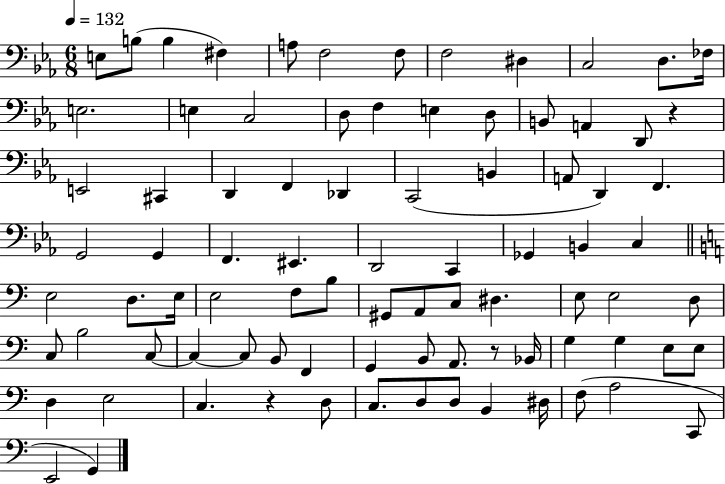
{
  \clef bass
  \numericTimeSignature
  \time 6/8
  \key ees \major
  \tempo 4 = 132
  e8 b8( b4 fis4) | a8 f2 f8 | f2 dis4 | c2 d8. fes16 | \break e2. | e4 c2 | d8 f4 e4 d8 | b,8 a,4 d,8 r4 | \break e,2 cis,4 | d,4 f,4 des,4 | c,2( b,4 | a,8 d,4) f,4. | \break g,2 g,4 | f,4. eis,4. | d,2 c,4 | ges,4 b,4 c4 | \break \bar "||" \break \key c \major e2 d8. e16 | e2 f8 b8 | gis,8 a,8 c8 dis4. | e8 e2 d8 | \break c8 b2 c8~ | c4~ c8 b,8 f,4 | g,4 b,8 a,8. r8 bes,16 | g4 g4 e8 e8 | \break d4 e2 | c4. r4 d8 | c8. d8 d8 b,4 dis16 | f8( a2 c,8 | \break e,2 g,4) | \bar "|."
}